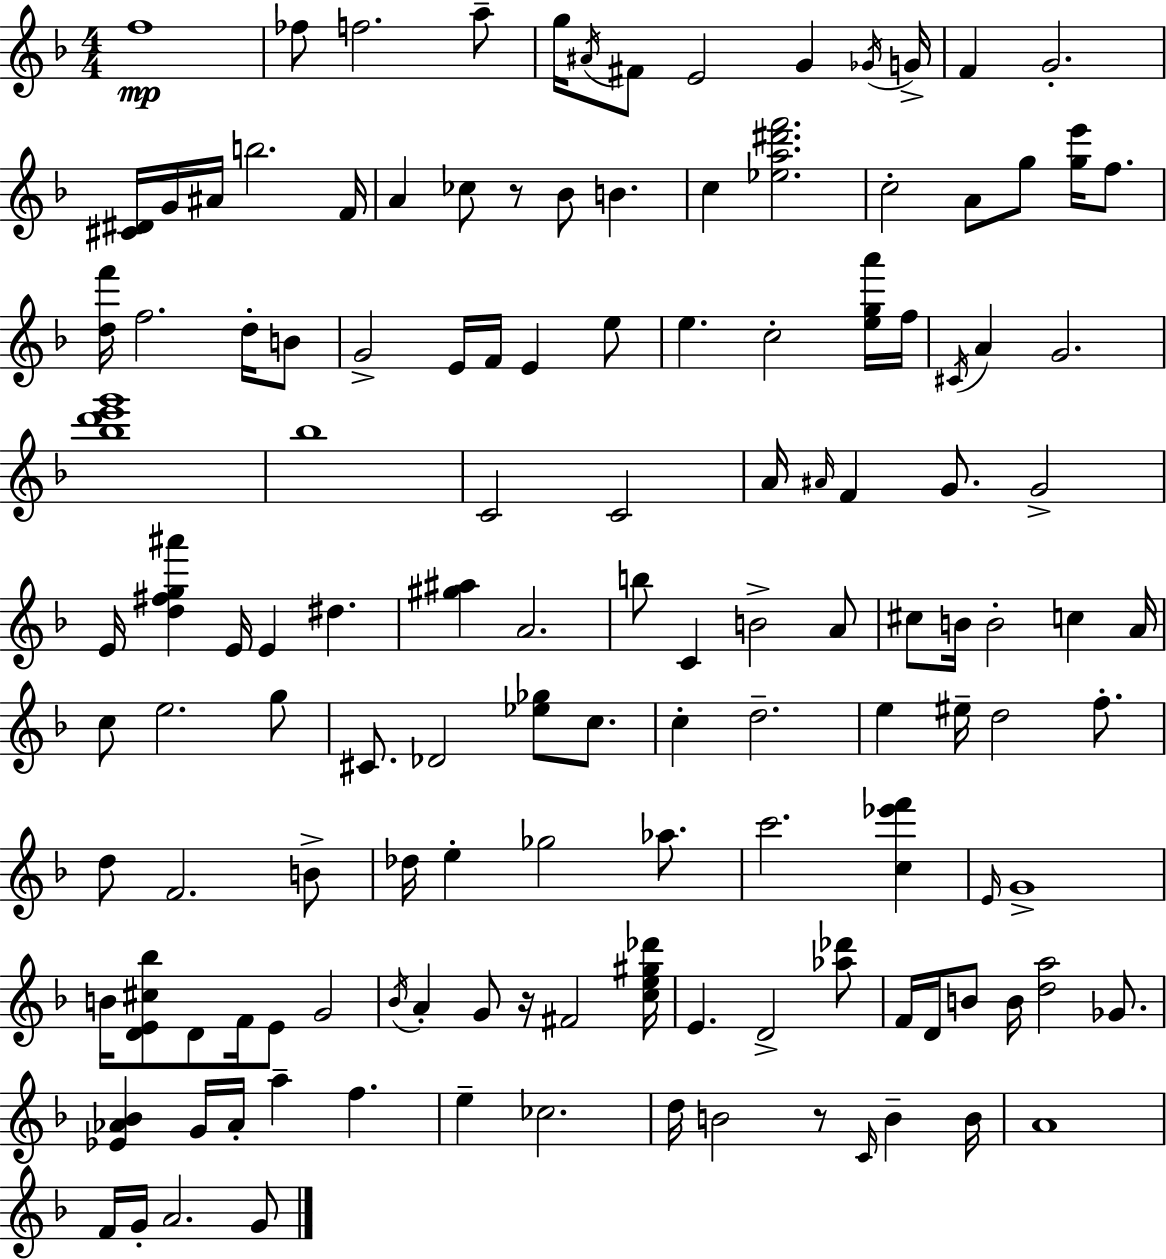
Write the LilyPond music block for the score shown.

{
  \clef treble
  \numericTimeSignature
  \time 4/4
  \key f \major
  f''1\mp | fes''8 f''2. a''8-- | g''16 \acciaccatura { ais'16 } fis'8 e'2 g'4 \acciaccatura { ges'16 } g'16-> | f'4 g'2.-. | \break <cis' dis'>16 g'16 ais'16 b''2. f'16 | a'4 ces''8 r8 bes'8 b'4. | c''4 <ees'' a'' dis''' f'''>2. | c''2-. a'8 g''8 <g'' e'''>16 f''8. | \break <d'' f'''>16 f''2. d''16-. b'8 | g'2-> e'16 f'16 e'4 e''8 | e''4. c''2-. <e'' g'' a'''>16 f''16 | \acciaccatura { cis'16 } a'4 g'2. | \break <bes'' d''' e''' g'''>1 | bes''1 | c'2 c'2 | a'16 \grace { ais'16 } f'4 g'8. g'2-> | \break e'16 <d'' fis'' g'' ais'''>4 e'16 e'4 dis''4. | <gis'' ais''>4 a'2. | b''8 c'4 b'2-> a'8 | cis''8 b'16 b'2-. c''4 a'16 | \break c''8 e''2. g''8 | cis'8. des'2 <ees'' ges''>8 c''8. | c''4-. d''2.-- | e''4 eis''16-- d''2 f''8.-. | \break d''8 f'2. b'8-> | des''16 e''4-. ges''2 aes''8. | c'''2. <c'' ees''' f'''>4 | \grace { e'16 } g'1-> | \break b'16 <d' e' cis'' bes''>8 d'8 f'16 e'8 g'2 | \acciaccatura { bes'16 } a'4-. g'8 r16 fis'2 <c'' e'' gis'' des'''>16 | e'4. d'2-> <aes'' des'''>8 | f'16 d'16 b'8 b'16 <d'' a''>2 ges'8. | \break <ees' aes' bes'>4 g'16 aes'16-. a''4-- f''4. | e''4-- ces''2. | d''16 b'2 r8 \grace { c'16 } b'4-- b'16 | a'1 | \break f'16 g'16-. a'2. g'8 | \bar "|."
}